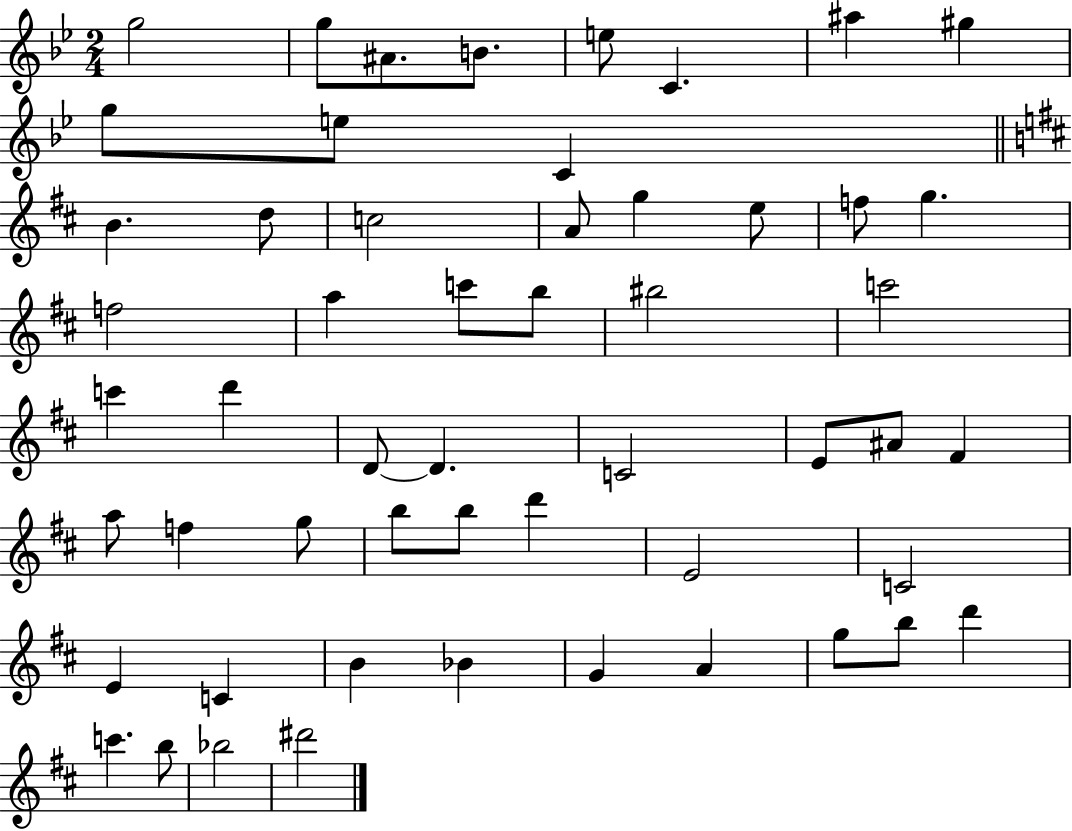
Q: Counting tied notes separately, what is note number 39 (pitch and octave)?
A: D6